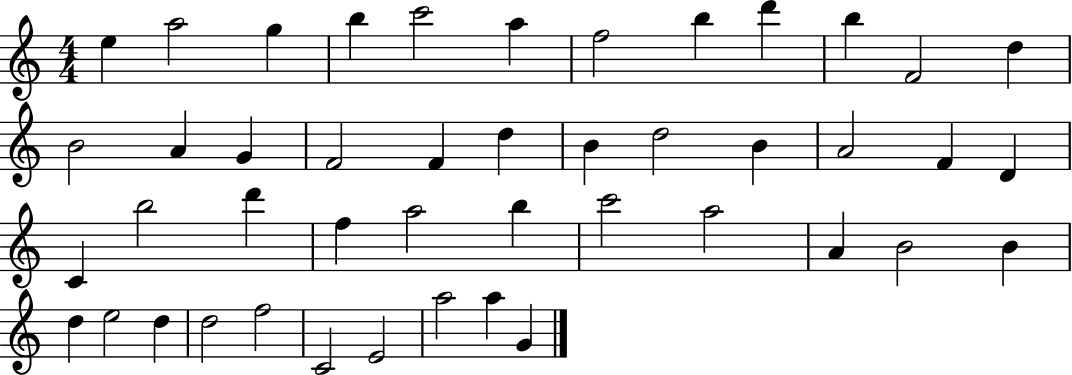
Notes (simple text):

E5/q A5/h G5/q B5/q C6/h A5/q F5/h B5/q D6/q B5/q F4/h D5/q B4/h A4/q G4/q F4/h F4/q D5/q B4/q D5/h B4/q A4/h F4/q D4/q C4/q B5/h D6/q F5/q A5/h B5/q C6/h A5/h A4/q B4/h B4/q D5/q E5/h D5/q D5/h F5/h C4/h E4/h A5/h A5/q G4/q